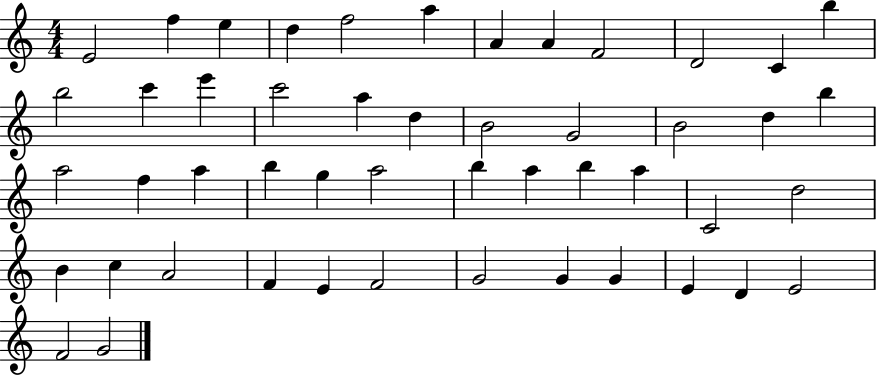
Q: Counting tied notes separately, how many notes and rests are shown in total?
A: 49